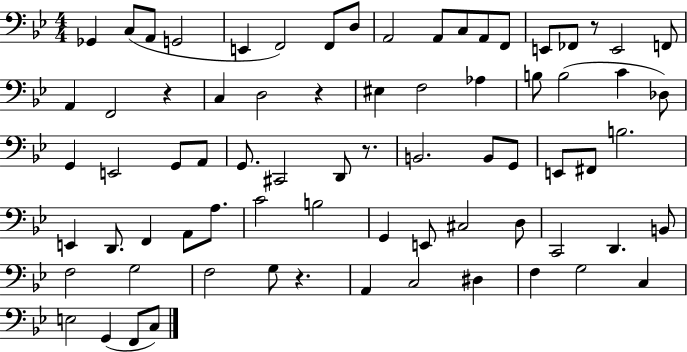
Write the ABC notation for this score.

X:1
T:
M:4/4
L:1/8
K:Bb clef=bass
_G,,2 (C, A,, =G,,4 | =E,,2 F,,4) F,, D, | A,,4 A,, C, A,, F,, | =E,, _F,, z =E,,4 =F,, |
A,,2 F,,4 z2 | C,2 D,4 z2 | ^E,2 F,4 _A,2 | =B, (=B,4 C2 _D,) |
G,,2 =E,,4 G,, A,, | G,,3/2 ^C,,4 D,, z3/2 | =B,,6 =B,, G,, | =E,, ^F,, =B,6 |
=E,,2 D,,3/2 F,,2 A,, A,3/2 | C4 =B,4 | G,,2 =E,, ^C,4 D, | C,,4 D,,3 =B,, |
F,4 G,4 | F,4 G, z3 | A,,2 C,4 ^D,2 | F,2 G,4 C,2 |
=E,4 (G,,2 F,, C,) |]